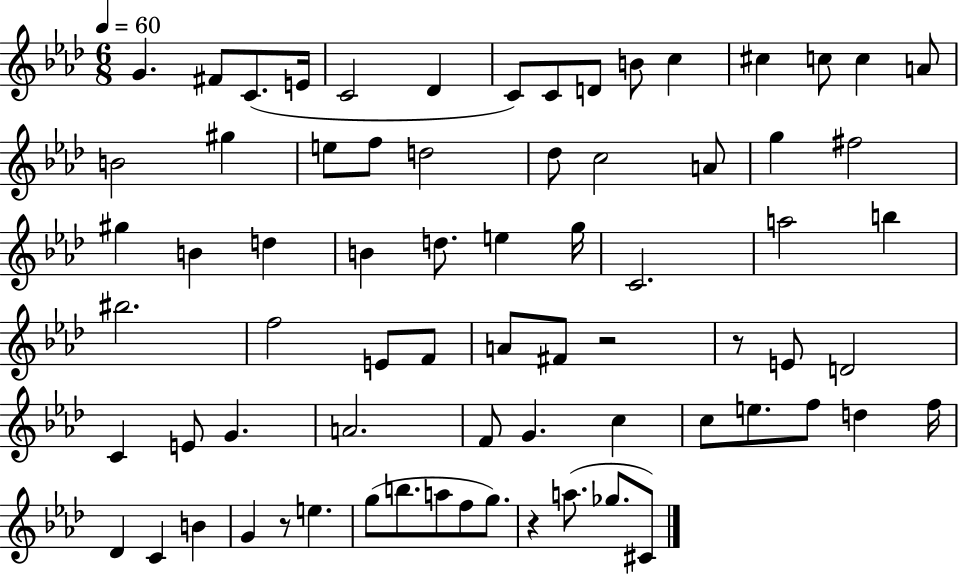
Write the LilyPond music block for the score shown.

{
  \clef treble
  \numericTimeSignature
  \time 6/8
  \key aes \major
  \tempo 4 = 60
  g'4. fis'8 c'8.( e'16 | c'2 des'4 | c'8) c'8 d'8 b'8 c''4 | cis''4 c''8 c''4 a'8 | \break b'2 gis''4 | e''8 f''8 d''2 | des''8 c''2 a'8 | g''4 fis''2 | \break gis''4 b'4 d''4 | b'4 d''8. e''4 g''16 | c'2. | a''2 b''4 | \break bis''2. | f''2 e'8 f'8 | a'8 fis'8 r2 | r8 e'8 d'2 | \break c'4 e'8 g'4. | a'2. | f'8 g'4. c''4 | c''8 e''8. f''8 d''4 f''16 | \break des'4 c'4 b'4 | g'4 r8 e''4. | g''8( b''8. a''8 f''8 g''8.) | r4 a''8.( ges''8. cis'8) | \break \bar "|."
}